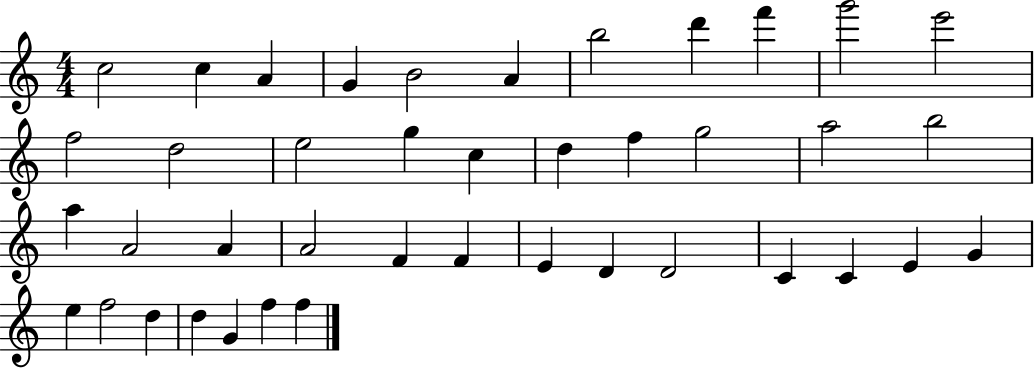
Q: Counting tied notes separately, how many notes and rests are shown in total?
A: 41